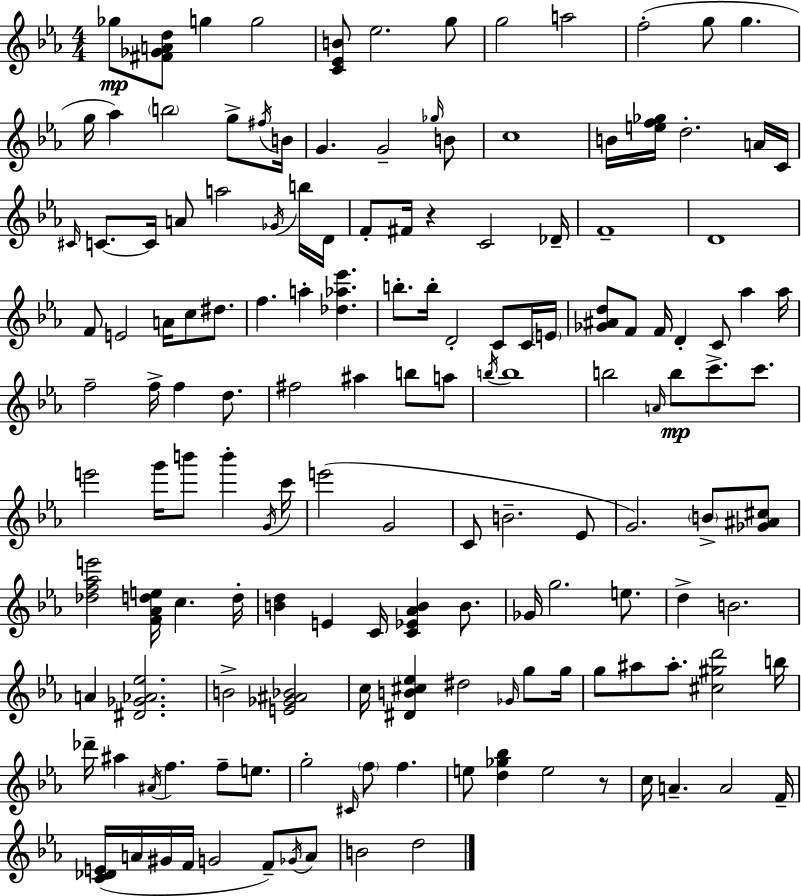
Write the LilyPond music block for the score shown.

{
  \clef treble
  \numericTimeSignature
  \time 4/4
  \key ees \major
  ges''8\mp <fis' ges' a' d''>8 g''4 g''2 | <c' ees' b'>8 ees''2. g''8 | g''2 a''2 | f''2-.( g''8 g''4. | \break g''16 aes''4) \parenthesize b''2 g''8-> \acciaccatura { fis''16 } b'16 | g'4. g'2-- \grace { ges''16 } b'8 | c''1 | b'16 <e'' f'' ges''>16 d''2.-. a'16 c'16 | \break \grace { cis'16 } c'8.~ c'16 a'8 a''2 \acciaccatura { ges'16 } b''16 d'16 | f'8-. fis'16 r4 c'2 des'16-- | f'1-- | d'1 | \break f'8 e'2 a'16 c''8 dis''8. | f''4. a''4-. <des'' aes'' ees'''>4. | b''8.-. b''16-. d'2-. c'8 c'16 \parenthesize e'16 | <ges' ais' d''>8 f'8 f'16 d'4-. c'8 aes''4 aes''16 | \break f''2-- f''16-> f''4 d''8. | fis''2 ais''4 b''8 a''8 | \acciaccatura { b''16 } b''1 | b''2 \grace { a'16 }\mp b''8 c'''8.-> c'''8. | \break e'''2 g'''16 b'''8 b'''4-. \acciaccatura { g'16 } c'''16 | e'''2( g'2 | c'8 b'2.-- ees'8 | g'2.) \parenthesize b'8-> <ges' ais' cis''>8 | \break <des'' f'' aes'' e'''>2 <f' aes' d'' e''>16 c''4. d''16-. | <b' d''>4 e'4 c'16 <c' ees' aes' b'>4 b'8. | ges'16 g''2. e''8. | d''4-> b'2. | \break a'4 <dis' ges' aes' ees''>2. | b'2-> <e' ges' ais' bes'>2 | c''16 <dis' b' cis'' ees''>4 dis''2 \grace { ges'16 } g''8 g''16 | g''8 ais''8 ais''8.-. <cis'' gis'' d'''>2 b''16 | \break des'''16-- ais''4 \acciaccatura { ais'16 } f''4. f''8-- e''8. | g''2-. \grace { cis'16 } \parenthesize f''8 f''4. | e''8 <d'' ges'' bes''>4 e''2 r8 | c''16 a'4.-- a'2 f'16-- | \break <c' des' e'>16( a'16 gis'16 f'16 g'2 f'8--) \acciaccatura { ges'16 } a'8 | b'2 d''2 | \bar "|."
}